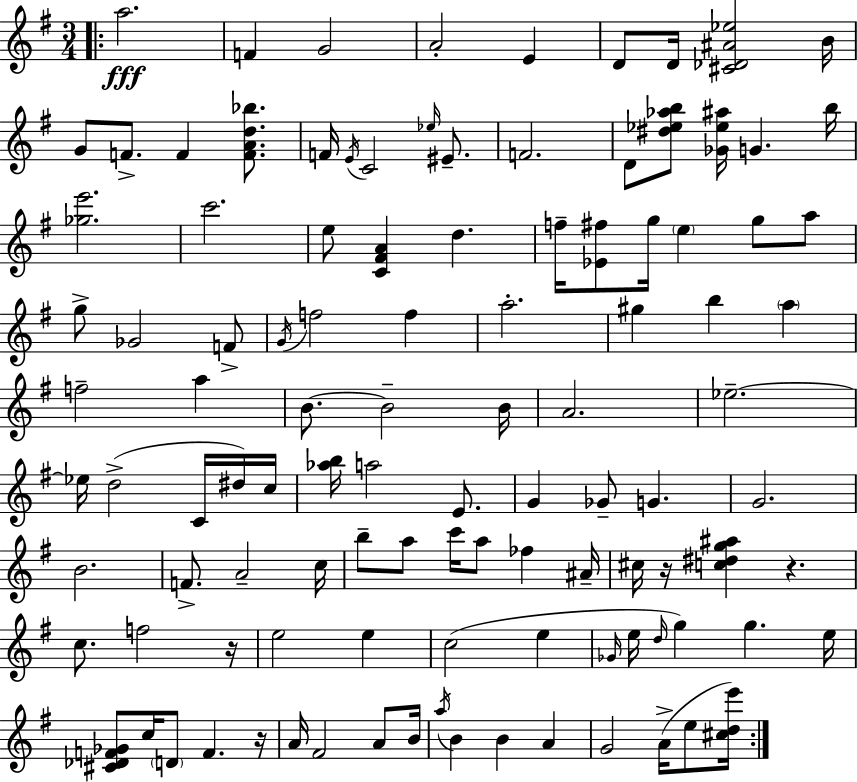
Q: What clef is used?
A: treble